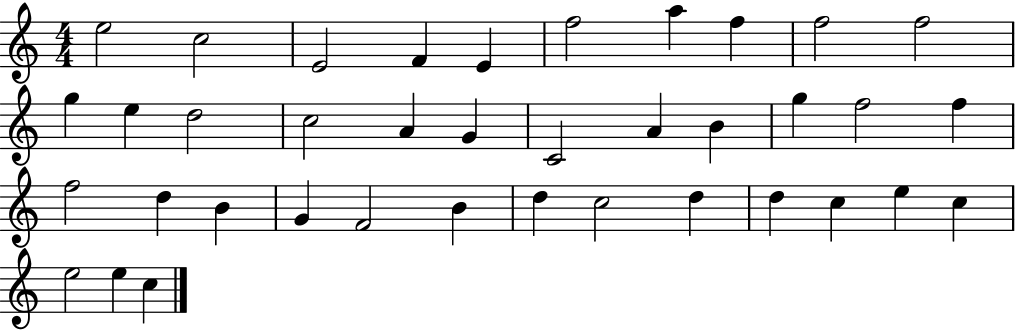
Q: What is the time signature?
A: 4/4